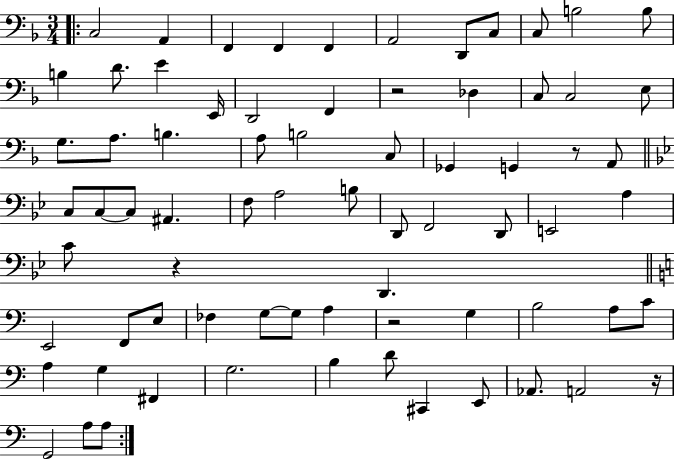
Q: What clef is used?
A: bass